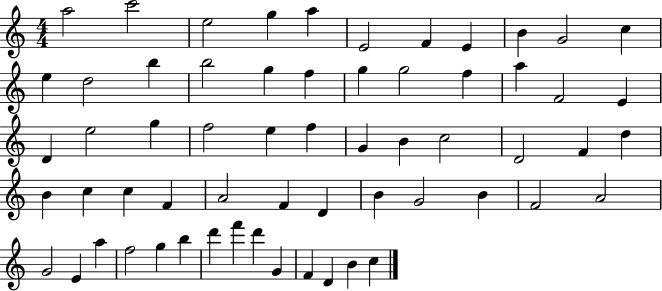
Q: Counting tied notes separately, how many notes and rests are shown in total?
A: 61